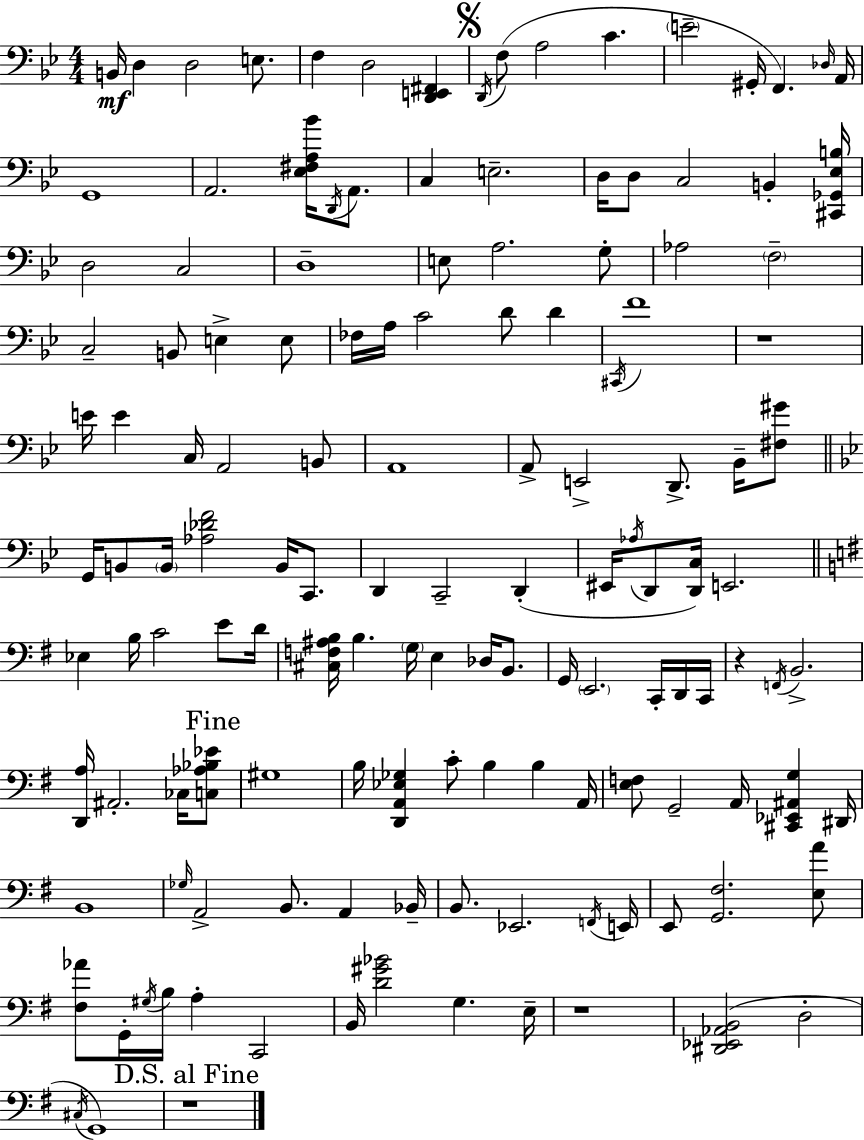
X:1
T:
M:4/4
L:1/8
K:Gm clef=bass
!mf!=B,,/2 D,2 D,4 =E,3/2 | F,2 D,4 [D,,=E,,^F,,]2 !segno!| {/D,,/2} (F, A,4 C3 | !tenuto!=E4 .^G,,/2 F,,3) {_D,/2} A,,/2 |
G,,8 | A,,6 [E,^F,A,B]/2 {/D,,/2} A,,3/2 | C,2 !tenuto!=E,6 | D,/2 D, C,4 .=B,,2 [^C,,_G,,E,=B,]/2 |
D,4 C,4 | !tenuto!D,8 | =E, A,6 .G, | _A,4 !tenuto!F,4 |
!tenuto!C,4 =B,, !accent!=E,2 =E, | _F,/2 A,/2 C4 D D2 | {/^C,,/2} F8 | z8 |
=E/2 =E2 C,/2 A,,4 =B,, | A,,8 | !accent!A,, !accent!=E,,4 !accent!D,,3/2 !tenuto!B,,/2 [^F,^G] ||
K:Bb clef=bass
G,,/2 =B,, =B,,/2 [_A,_DF]4 =B,,/2 C,,3/2 | D,,2 !tenuto!C,,4 (.D,,2 | ^E,,/2 {/_A,/2} D,, [D,,C,]/2) =E,,6 ||
K:Em clef=bass
_E,2 B,/2 C4 =E D/2 | [^C,=F,^A,B,]/2 B,3 G,/2 E,2 _D,/2 B,,3/2 | G,,/2 E,,6 .C,,/2 D,,/2 C,,/2 | z2 {/=F,,/2} !accent!B,,6 |
[D,,A,]/2 .^A,,6 _C,/2 [=C,_A,_B,_E] "^Fine"| ^G,8 | B,/2 [D,,A,,_E,_G,]2 .C B,2 B,2 A,,/2 | [E,=F,] !tenuto!G,,4 A,,/2 [^C,,_E,,^A,,G,]2 ^D,,/2 |
B,,8 | {_G,/2} !accent!A,,4 B,,3/2 A,,2 !tenuto!_B,,/2 | B,,3/2 _E,,6 {/=F,,/2} =E,,/2 | E,, [G,,F,]6 [E,A] |
[F,_A] .G,,/2 {/^G,/2} B,/2 .=A,2 C,,4 | B,,/2 [D^G_B]4 =G,3 !tenuto!E,/2 | z8 | ([^D,,_E,,_A,,B,,]4 .=D,4 |
{/^C,/2} G,,8) | z8 "^D.S. al Fine"|]